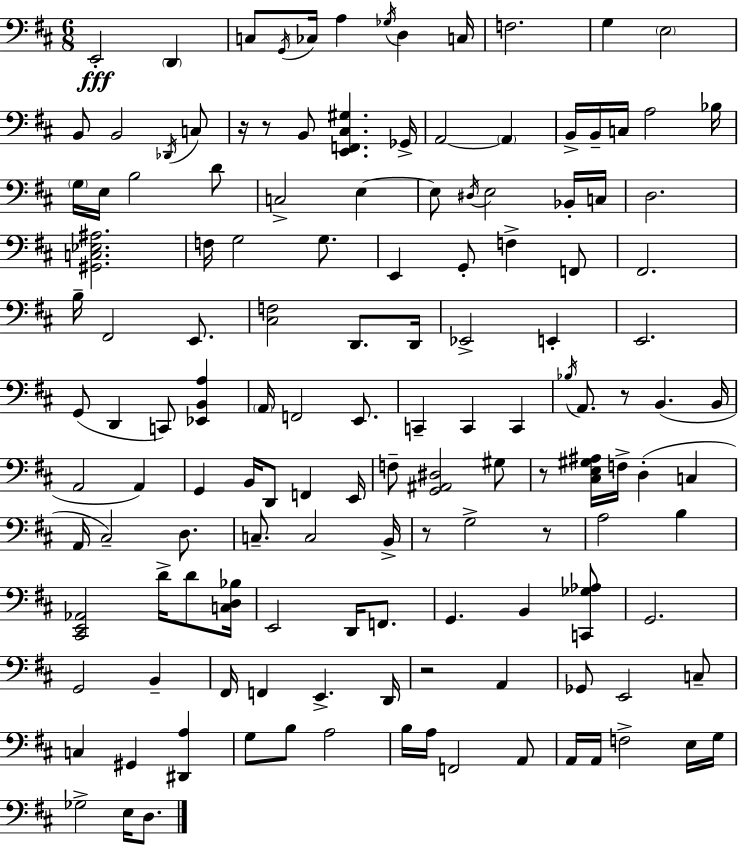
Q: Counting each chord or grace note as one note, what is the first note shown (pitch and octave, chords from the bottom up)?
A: E2